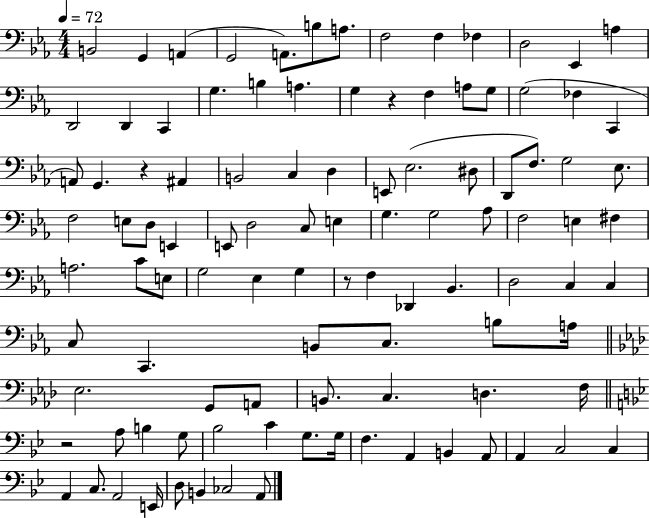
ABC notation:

X:1
T:
M:4/4
L:1/8
Q:1/4=72
K:Eb clef=bass
=B,,4 G,,2 (=A,,2 | G,,4 =A,,3/2) =B, =A,3/2 | F,4 F,2 _F,2 | D,4 E,,2 =A,2 |
D,,4 D,,2 C,,2 | G,3 =B,2 =A,3 | G,2 z2 F,2 =A, G, | (G,4 _F,2 C,,2 |
=A,,) G,,3 z2 ^A,,2 | =B,,4 C,2 D,2 | =E,, (_E,6 ^D, | D,, F,3/2) G,4 E,3/2 |
F,4 =E, D, =E,,2 | =E,, D,4 C, =E,2 | G,3 G,4 A, | F,4 =E,2 ^F,2 |
=A,6 C =E, | G,4 E,2 G,2 | z F,2 _D,,2 B,,3 | D,4 C,2 C,2 |
C, C,,3 =B,, C,3/2 =B, =A,/2 ||
K:Fm clef=bass
E,6 G,, =A,, | =B,,3/2 C,3 =D,3 F,/2 ||
K:Bb clef=bass
z4 A, =B,2 G, | B,4 C2 G,3/2 G,/2 | F,3 A,,2 =B,,2 A,, | A,,2 C,4 C,2 |
A,,2 C,3/2 A,,4 =E,,/2 | D, =B,,2 _C,4 A,, |]